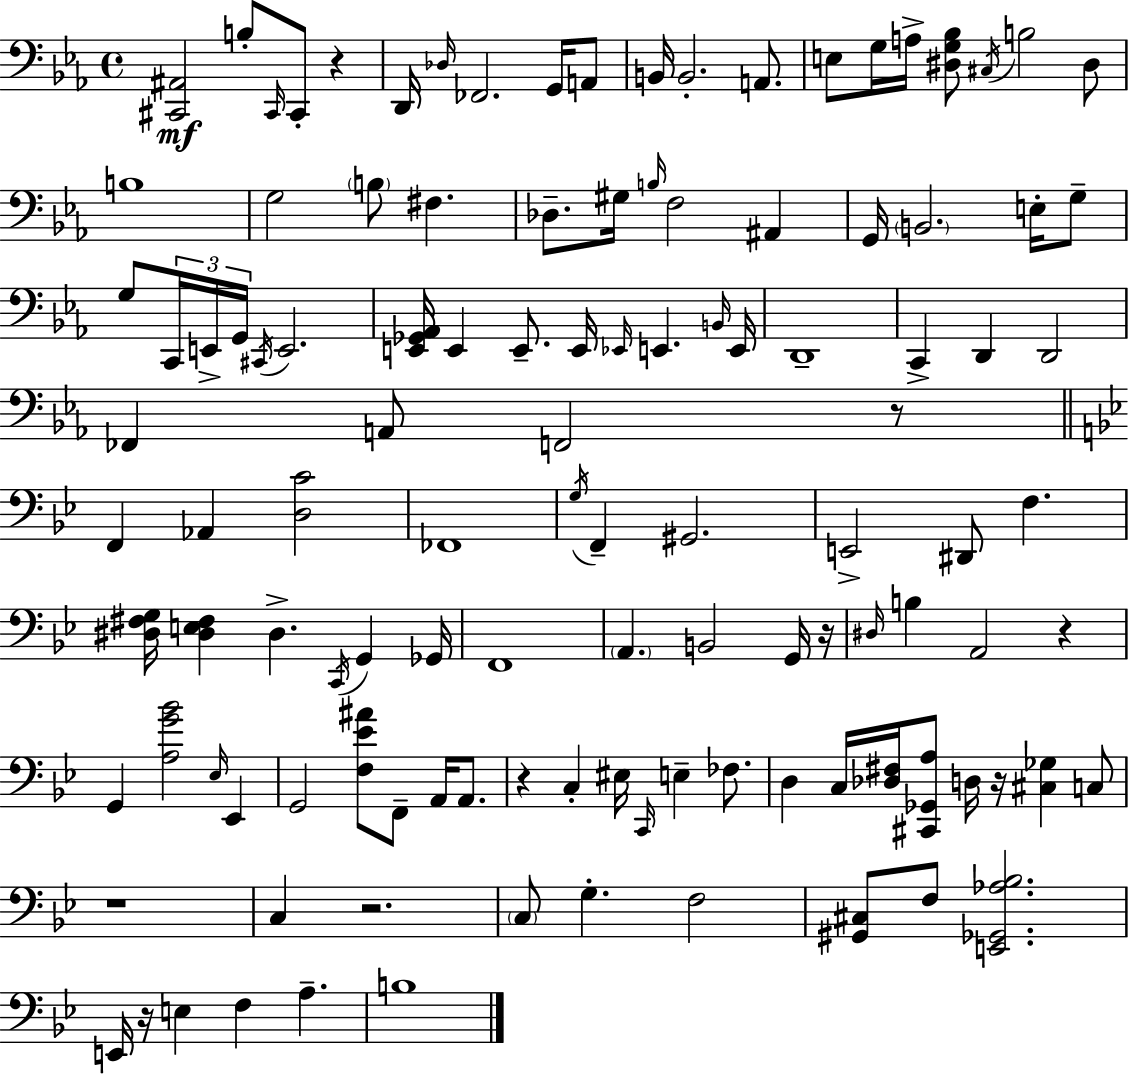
[C#2,A#2]/h B3/e {C#2/s} C#2/e R/q D2/s {Db3/s} Fb2/h. G2/s A2/e B2/s B2/h. A2/e. E3/e G3/s A3/s [D#3,G3,Bb3]/e {C#3/s} B3/h D#3/e B3/w G3/h B3/e F#3/q. Db3/e. G#3/s {B3/s} F3/h A#2/q G2/s B2/h. E3/s G3/e G3/e 3(C2/s E2/s G2/s) {C#2/s} E2/h. [E2,Gb2,Ab2]/s E2/q E2/e. E2/s {Eb2/s} E2/q. {B2/s} E2/s D2/w C2/q D2/q D2/h Fb2/q A2/e F2/h R/e F2/q Ab2/q [D3,C4]/h Fb2/w {G3/s} F2/q G#2/h. E2/h D#2/e F3/q. [D#3,F#3,G3]/s [D#3,E3,F#3]/q D#3/q. {C2/s} G2/q Gb2/s F2/w A2/q. B2/h G2/s R/s {D#3/s} B3/q A2/h R/q G2/q [A3,G4,Bb4]/h {Eb3/s} Eb2/q G2/h [F3,Eb4,A#4]/e F2/e A2/s A2/e. R/q C3/q E#3/s {C2/s} E3/q Fb3/e. D3/q C3/s [Db3,F#3]/s [C#2,Gb2,A3]/e D3/s R/s [C#3,Gb3]/q C3/e R/w C3/q R/h. C3/e G3/q. F3/h [G#2,C#3]/e F3/e [E2,Gb2,Ab3,Bb3]/h. E2/s R/s E3/q F3/q A3/q. B3/w